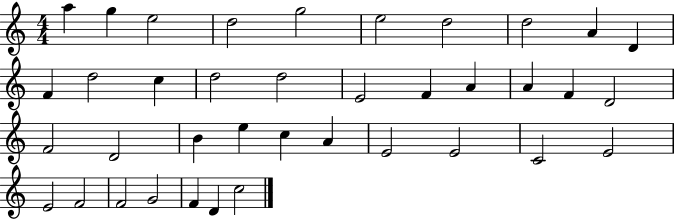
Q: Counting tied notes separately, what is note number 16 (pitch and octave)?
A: E4